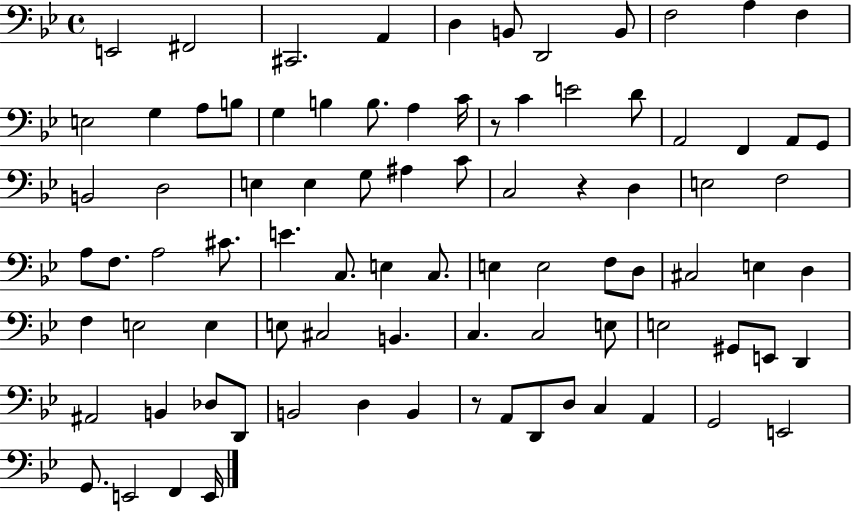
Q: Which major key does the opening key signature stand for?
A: Bb major